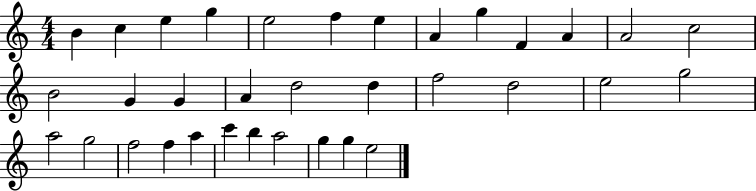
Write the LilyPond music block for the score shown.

{
  \clef treble
  \numericTimeSignature
  \time 4/4
  \key c \major
  b'4 c''4 e''4 g''4 | e''2 f''4 e''4 | a'4 g''4 f'4 a'4 | a'2 c''2 | \break b'2 g'4 g'4 | a'4 d''2 d''4 | f''2 d''2 | e''2 g''2 | \break a''2 g''2 | f''2 f''4 a''4 | c'''4 b''4 a''2 | g''4 g''4 e''2 | \break \bar "|."
}